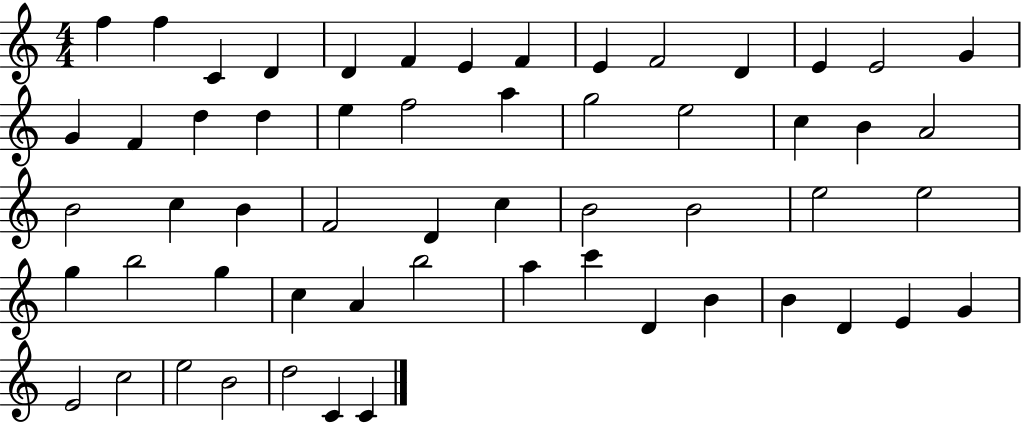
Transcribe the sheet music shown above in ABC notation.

X:1
T:
M:4/4
L:1/8
K:C
f2 f2 C2 D2 | D2 F2 E2 F2 | E2 F4 D2 | E2 E4 G2 |
G2 F2 d2 d2 | e2 f4 a2 | g4 e4 | c2 B2 A4 |
B4 c2 B2 | F4 D2 c2 | B4 B4 | e4 e4 |
g2 b4 g2 | c2 A2 b4 | a2 c'2 D2 B2 | B2 D2 E2 G2 |
E4 c4 | e4 B4 | d4 C2 C2 |]